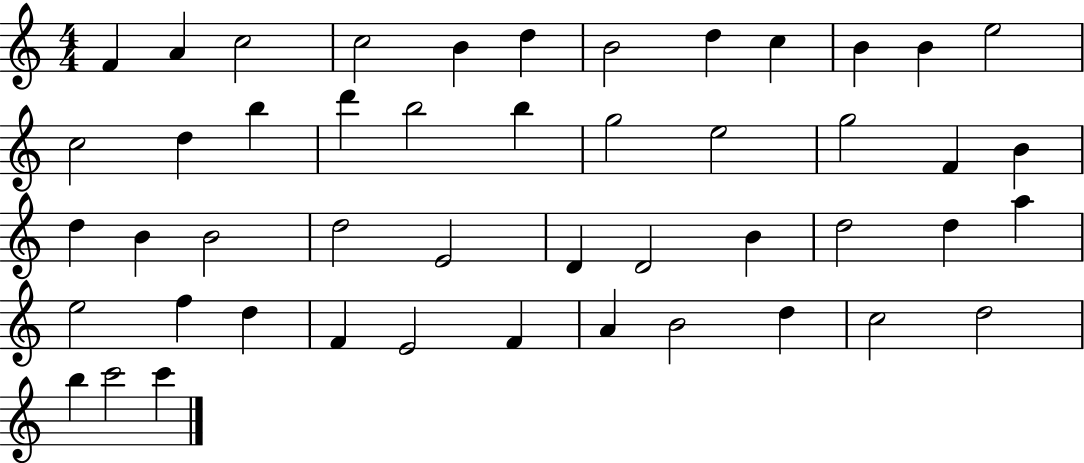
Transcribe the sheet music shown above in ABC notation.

X:1
T:
M:4/4
L:1/8
K:C
F2 A2 c4 | c4 B2 d2 | B4 d2 c2 | B2 B2 e4 |
c4 d2 b2 | d'2 b4 b2 | g4 e4 | g4 F2 B2 |
d2 B2 B4 | d4 E4 | D2 D4 B2 | d4 d2 a2 |
e4 f2 d2 | F2 E4 F2 | A2 B4 d2 | c4 d4 |
b2 c'4 c'2 |]